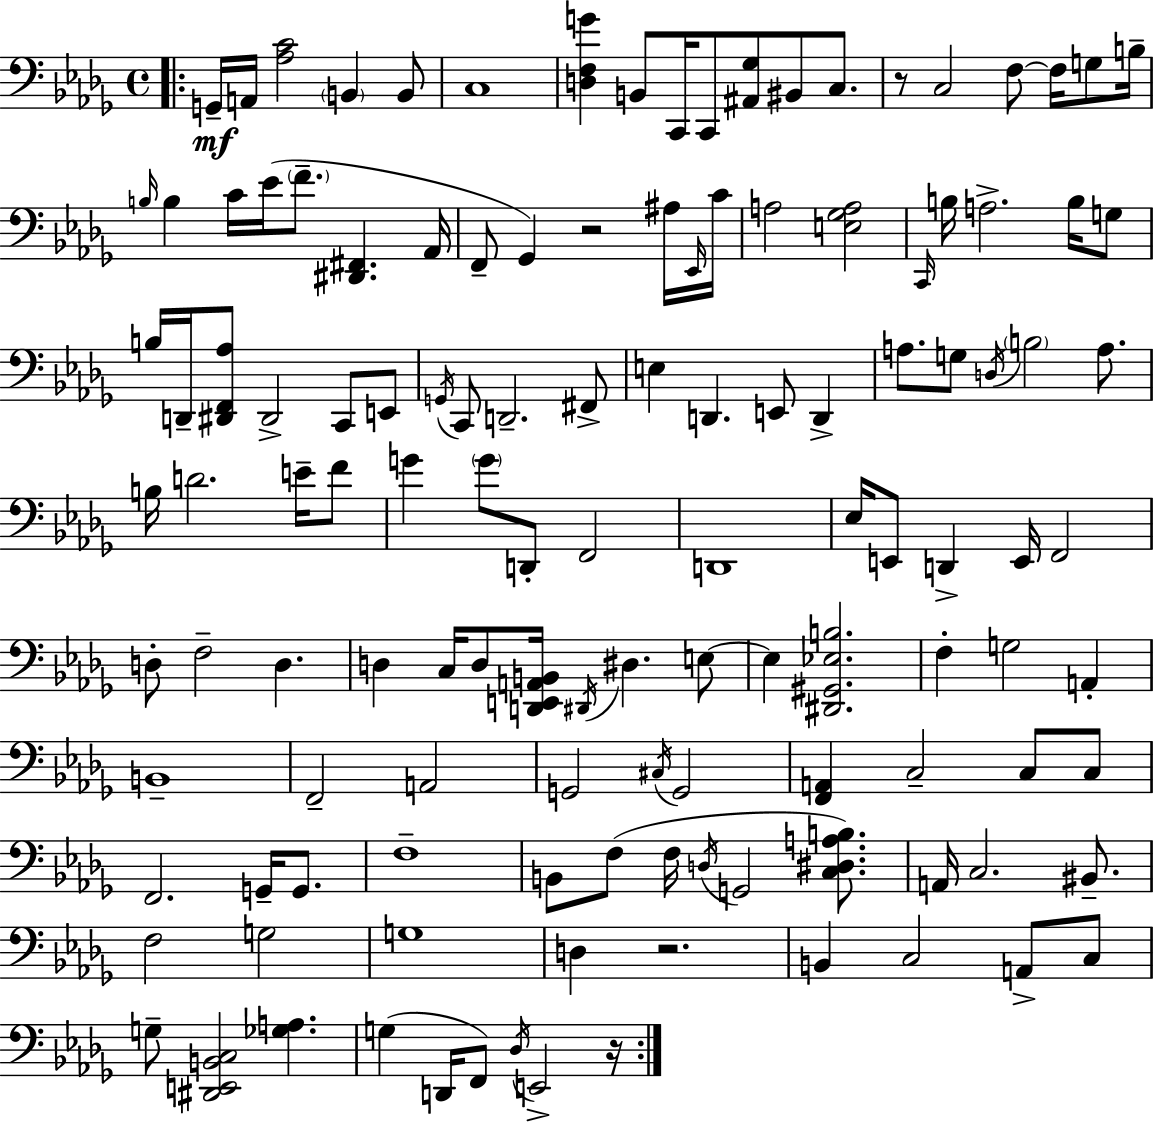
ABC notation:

X:1
T:
M:C
L:1/8
K:Bbm clef=bass
|: !mf!!tenuto!=G,,/2 =A,,/2 [_A,C]4 =B,,2 =B,, | C,8 | [=D,F,=G]2 =B,, C,,/2 C,, [^A,,_G,] ^B,, C,3/2 | z C,4 F,- F,/2 =G, !tenuto!=B,/2 |
{=B,/2} =B,2 C/2 (E/2 !tenuto!F3/2 [^D,,^F,,]3 A,,/2 | !tenuto!F,, G,,2) z4 ^A,/2 {E,,/2} C/2 | =A,4 [=E,G,=A,]4 | {C,,/2} =B,/2 !accent!=A,6 =B,/2 =G, |
=B,/2 !tenuto!=D,,/2 [^D,,F,,A,] !accent!^D,,4 C,, =E,, | {/=G,,/2} C,, !tenuto!=D,,6 !accent!^F,, | =E,2 =D,,3 =E,, !accent!=D,,2 | =A,3/2 =G, {/=D,/2} =B,4 =A,3/2 |
=B,/2 =D6 !tenuto!=E/2 F | =G2 =G .=D,, F,,4 | =D,,8 | E,/2 =E,, !accent!=D,,2 =E,,/2 F,,4 |
.=D, !tenuto!F,4 =D,3 | =D,2 C,/2 =D, [=D,,=E,,=A,,=B,,]/2 {/^D,,/2} ^D,3 =E,- | =E,2 [^D,,^G,,_E,=B,]6 | .F,2 =G,4 .=A,,2 |
!tenuto!=B,,8 | !tenuto!F,,4 =A,,4 | =G,,4 {/^C,/2} =G,,4 | [F,,=A,,]2 !tenuto!C,4 C, C, |
F,,6 !tenuto!=G,,/2 =G,,3/2 | !tenuto!F,8 | =B,, (F, F,/2 {/=D,/2} =G,,4 [C,^D,=A,=B,]3/2) | =A,,/2 C,6 !tenuto!^B,,3/2 |
F,4 =G,4 | =G,8 | =D,2 z6 | =B,,2 C,4 !accent!=A,, C, |
!tenuto!=G, [^D,,=E,,=B,,C,]4 [_G,=A,]3 | (=G,2 =D,,/2 F,,) {/_D,/2} !accent!=E,,4 z/2 :|